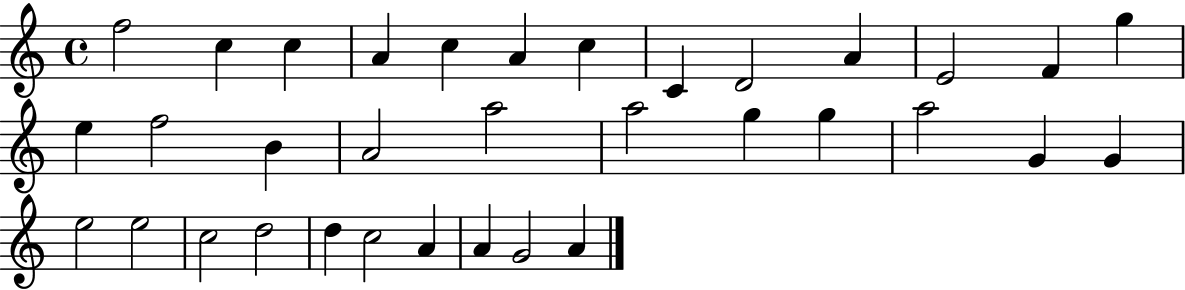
X:1
T:
M:C
L:1/8
K:C
f4 c2 c2 | A2 c2 A2 c2 | C2 D4 A2 | E4 F2 g2 |
e2 f4 B2 | A4 a4 | a4 g2 g2 | a4 G2 G2 |
e4 e4 | c4 d4 | d2 c4 A2 | A2 G4 A2 |]